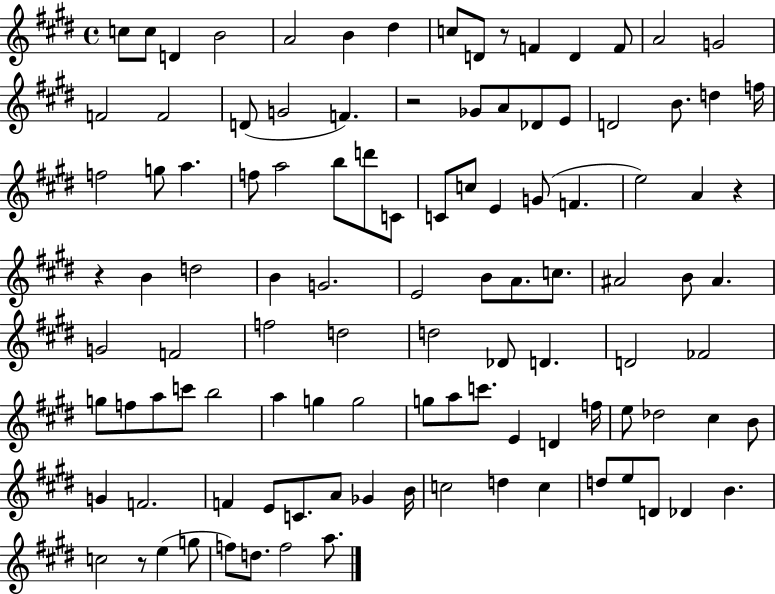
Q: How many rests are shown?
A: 5